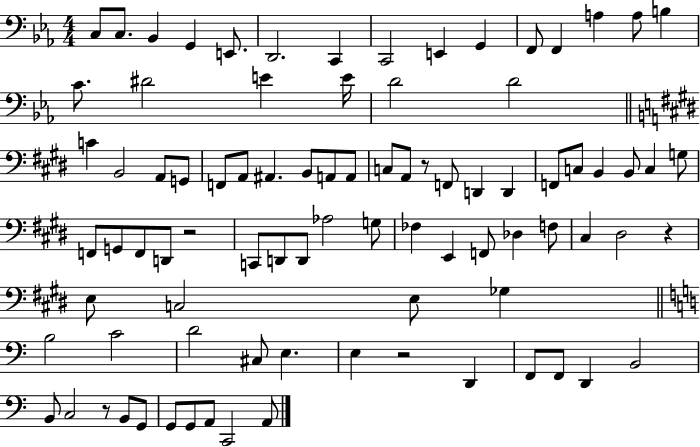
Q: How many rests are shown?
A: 5